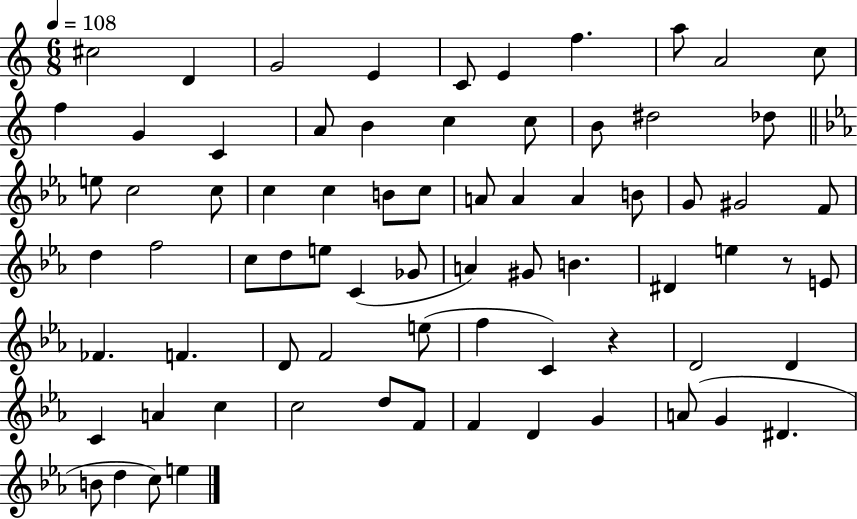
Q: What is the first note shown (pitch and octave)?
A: C#5